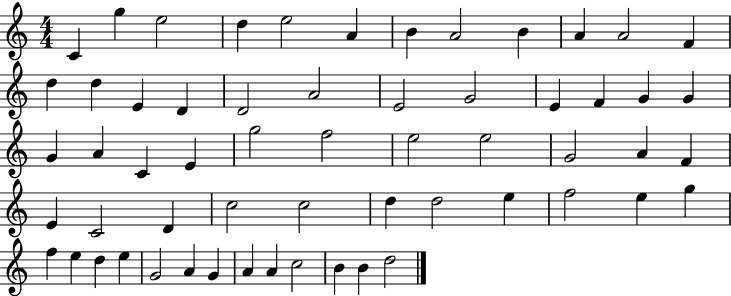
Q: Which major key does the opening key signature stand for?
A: C major